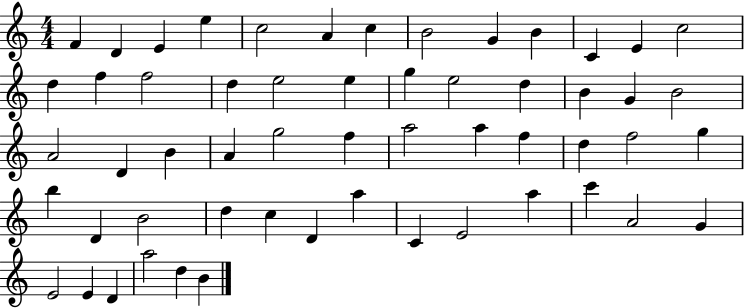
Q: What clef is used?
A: treble